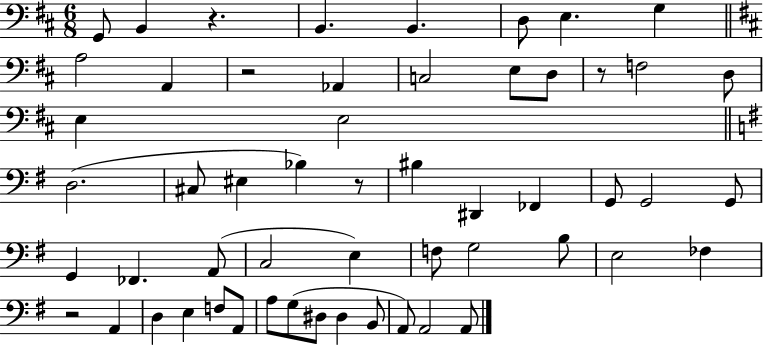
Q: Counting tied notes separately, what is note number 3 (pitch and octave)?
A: B2